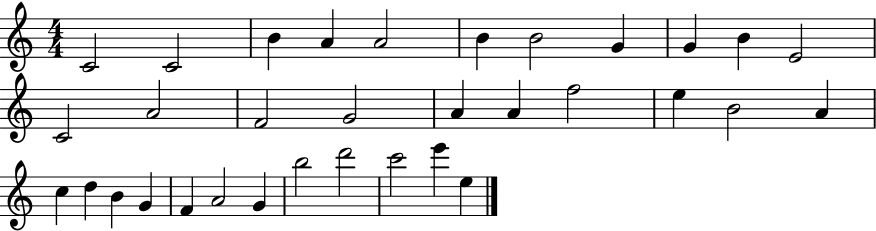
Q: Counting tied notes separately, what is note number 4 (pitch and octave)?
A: A4